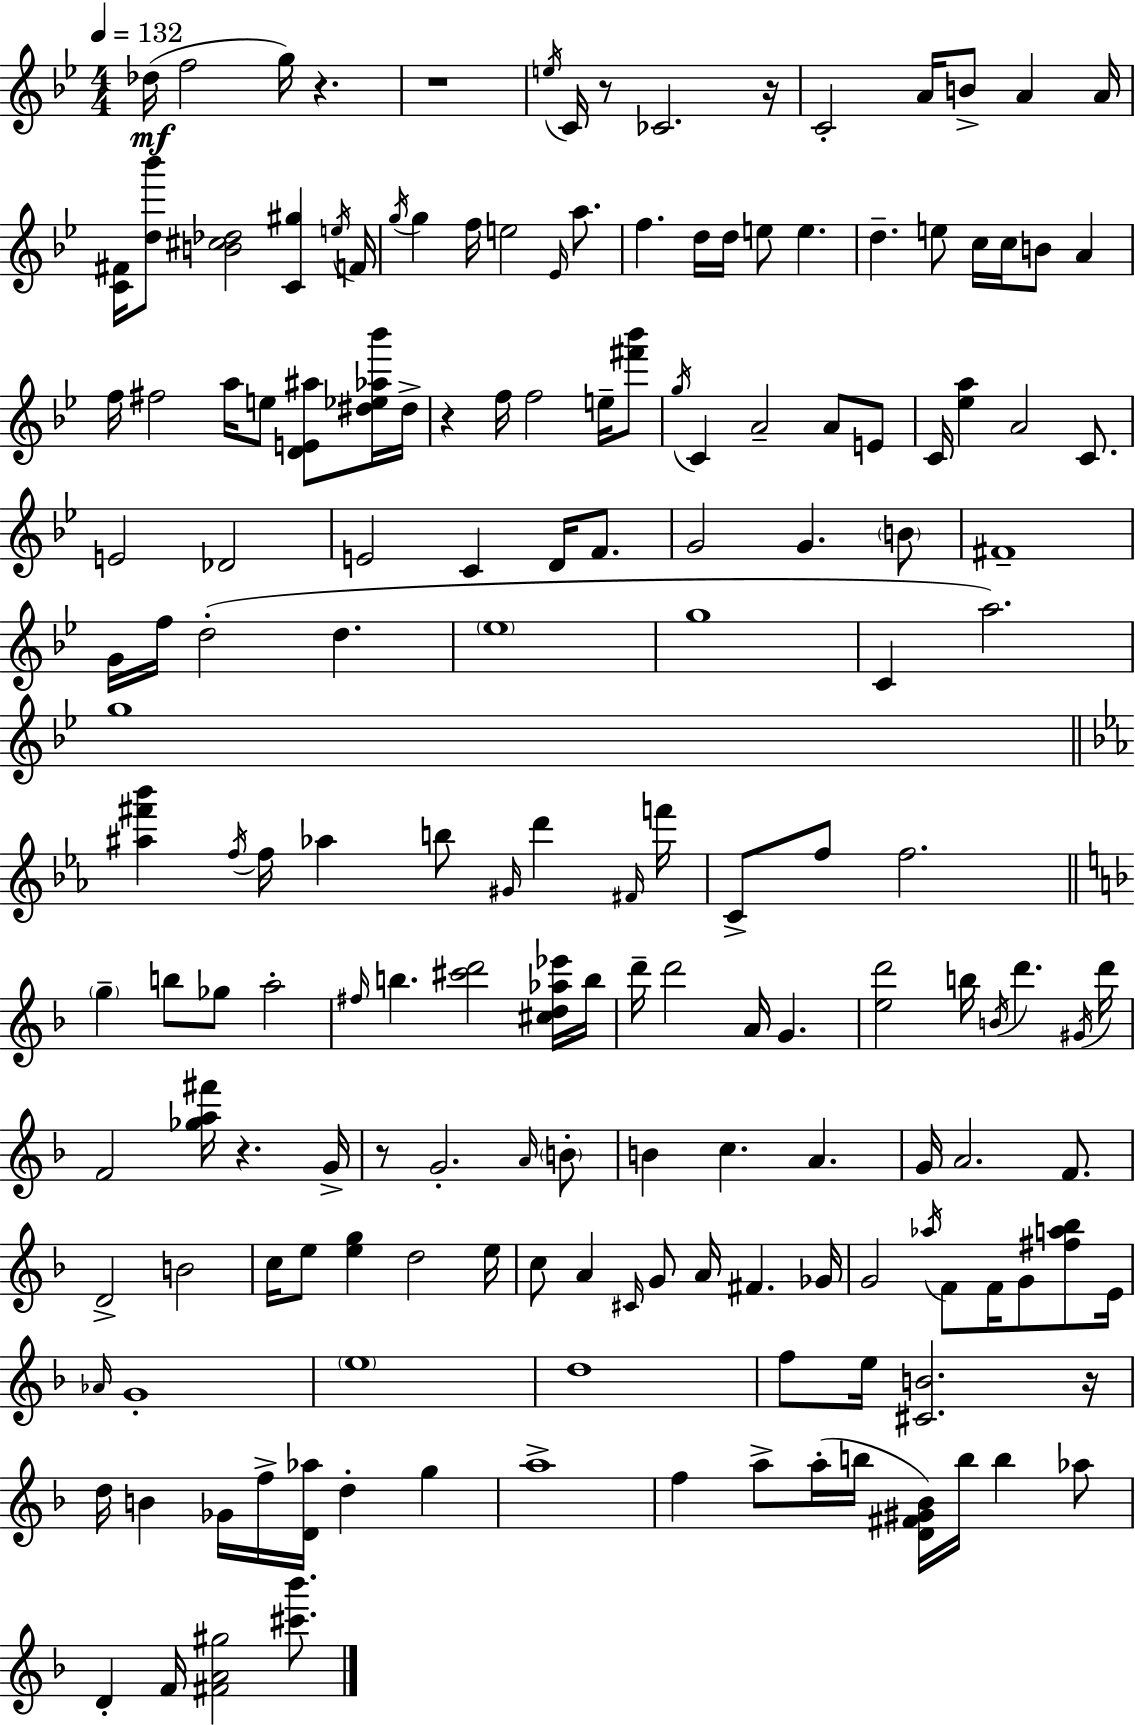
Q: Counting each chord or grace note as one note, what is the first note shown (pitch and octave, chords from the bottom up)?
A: Db5